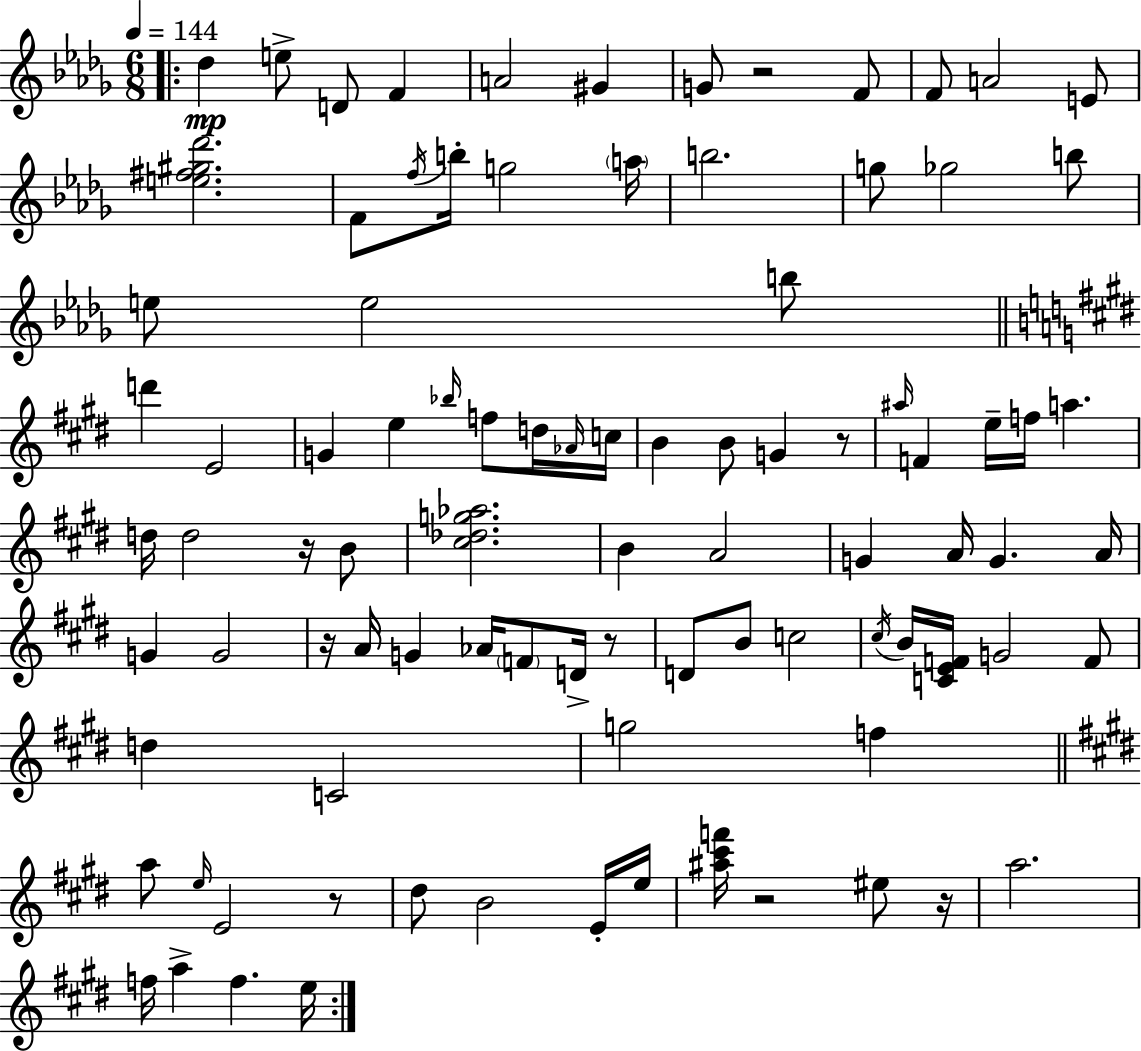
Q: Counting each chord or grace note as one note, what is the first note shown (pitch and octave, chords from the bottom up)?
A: Db5